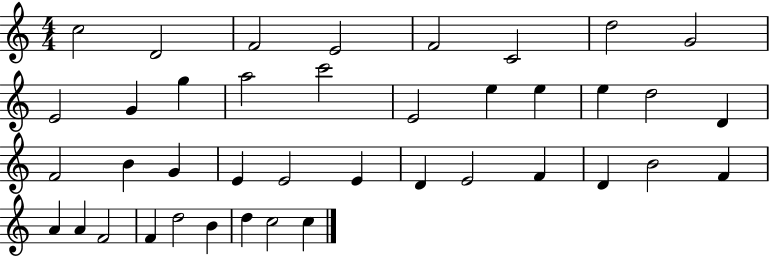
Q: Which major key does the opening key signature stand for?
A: C major